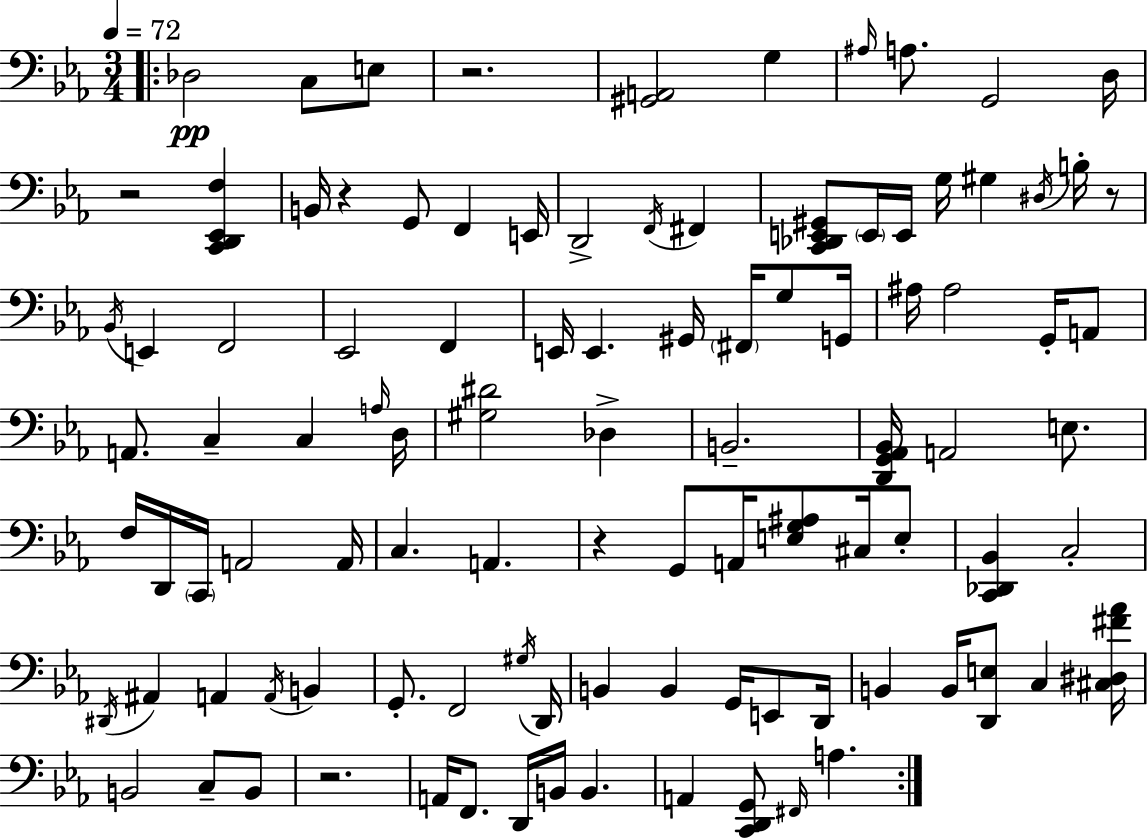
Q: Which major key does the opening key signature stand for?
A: Eb major